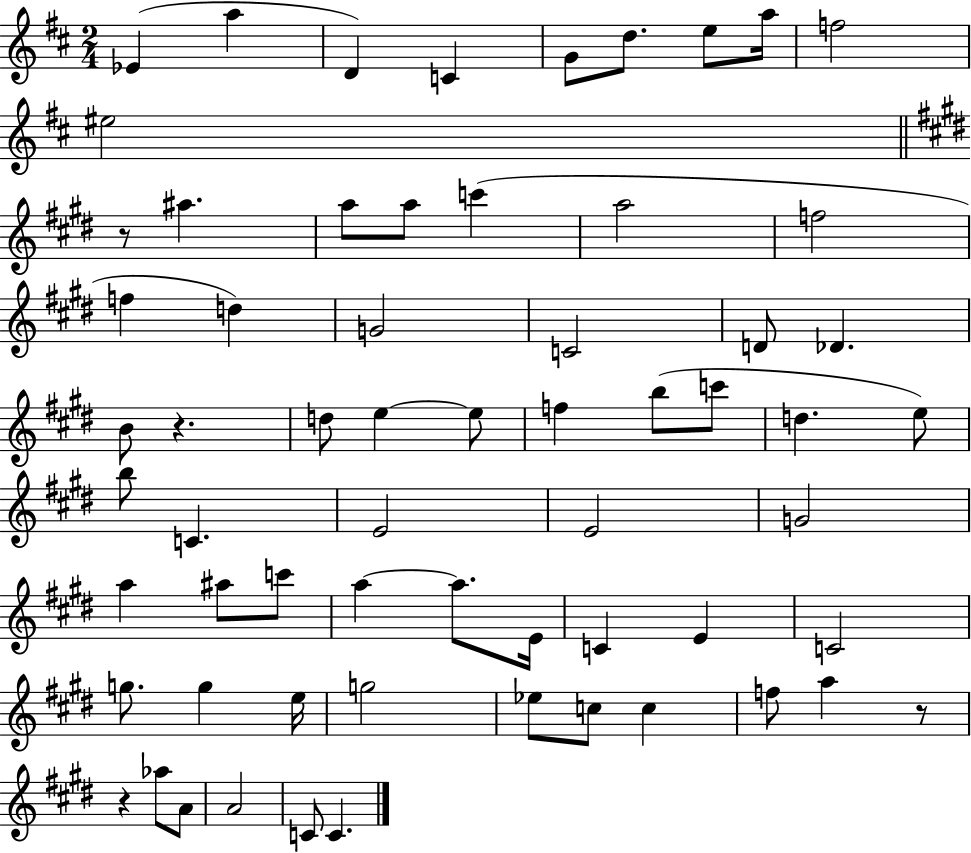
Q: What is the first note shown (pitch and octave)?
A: Eb4